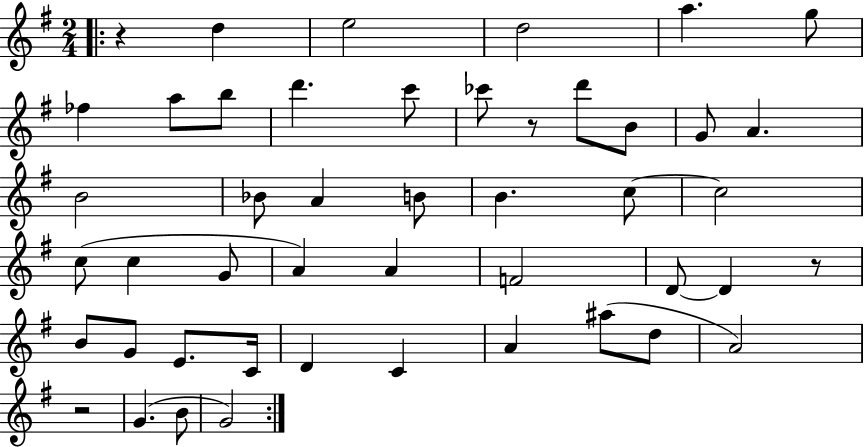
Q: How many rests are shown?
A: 4